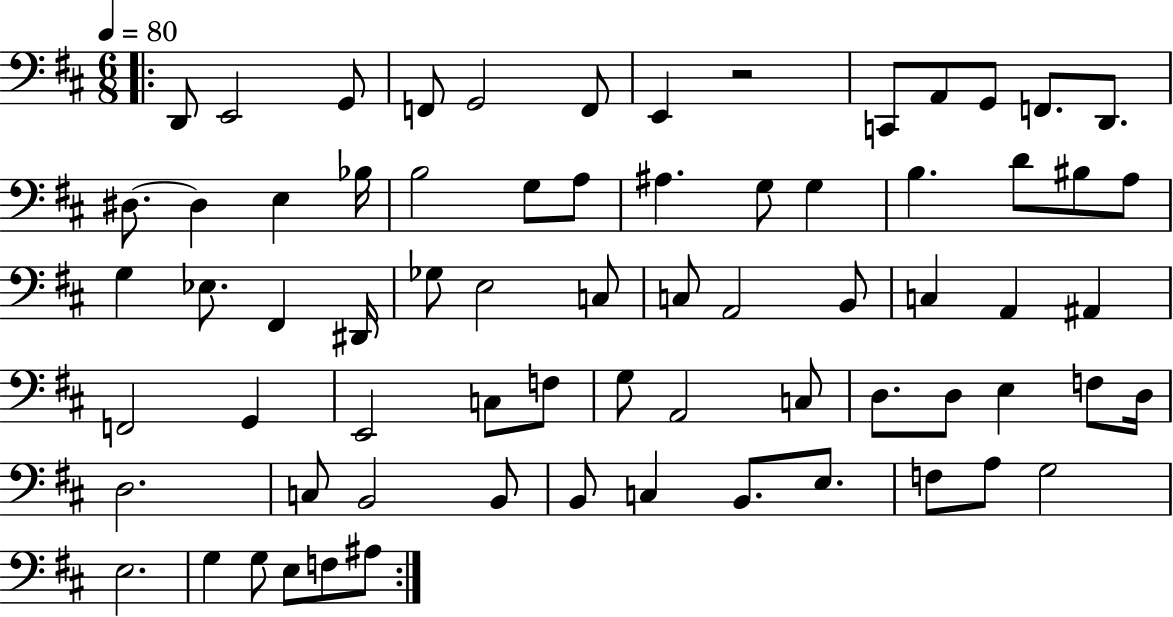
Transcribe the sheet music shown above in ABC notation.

X:1
T:
M:6/8
L:1/8
Q:1/4=80
K:D clef=bass
|: D,, E,,4 G,, | =F,, G,,4 =F,, | E,,2 z4 | =C,, A,, G,, =F,,3/2 D,,3/2 |
^D,3/2- ^D,2 E,2 _B,/2 | B,4 G, A, | ^A,3 G, G,2 | B,3 D ^B, A, |
G,2 _E,3/2 F,,2 ^D,,/2 | _G, E,4 =C, | =C, A,,4 B,, | =C,2 A,,2 ^A,,2 |
=F,,4 G,,2 | E,,4 =C, =F, | G, A,,4 =C, | D,3/2 D, E,2 =F, D,/2 |
D,6 | =C, B,,4 B,, | B,, =C,2 B,,3/2 E,3/2 | =F, A, G,4 |
E,6 | G,2 G, E, =F, ^A, :|